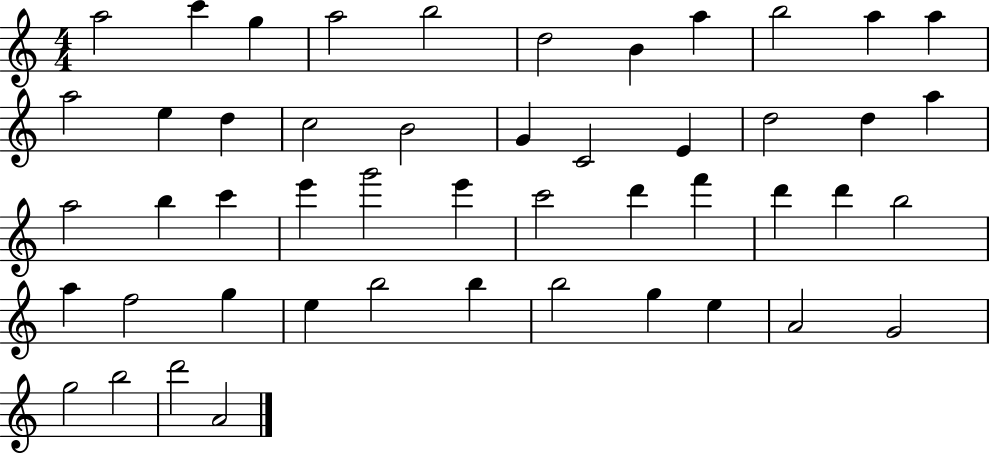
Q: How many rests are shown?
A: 0